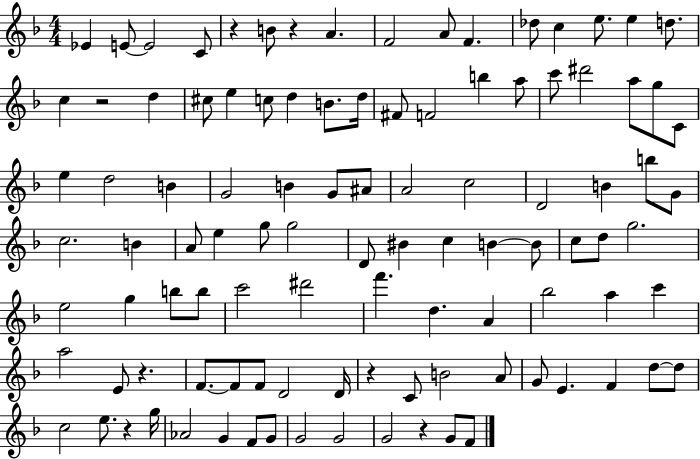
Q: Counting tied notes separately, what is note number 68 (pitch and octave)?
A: Bb5